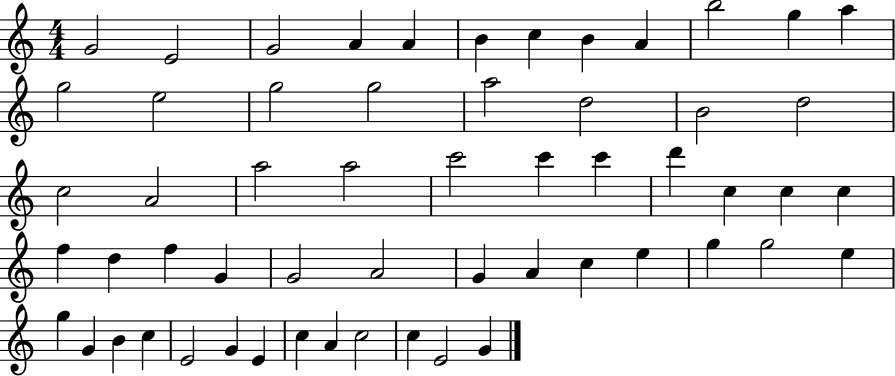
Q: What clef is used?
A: treble